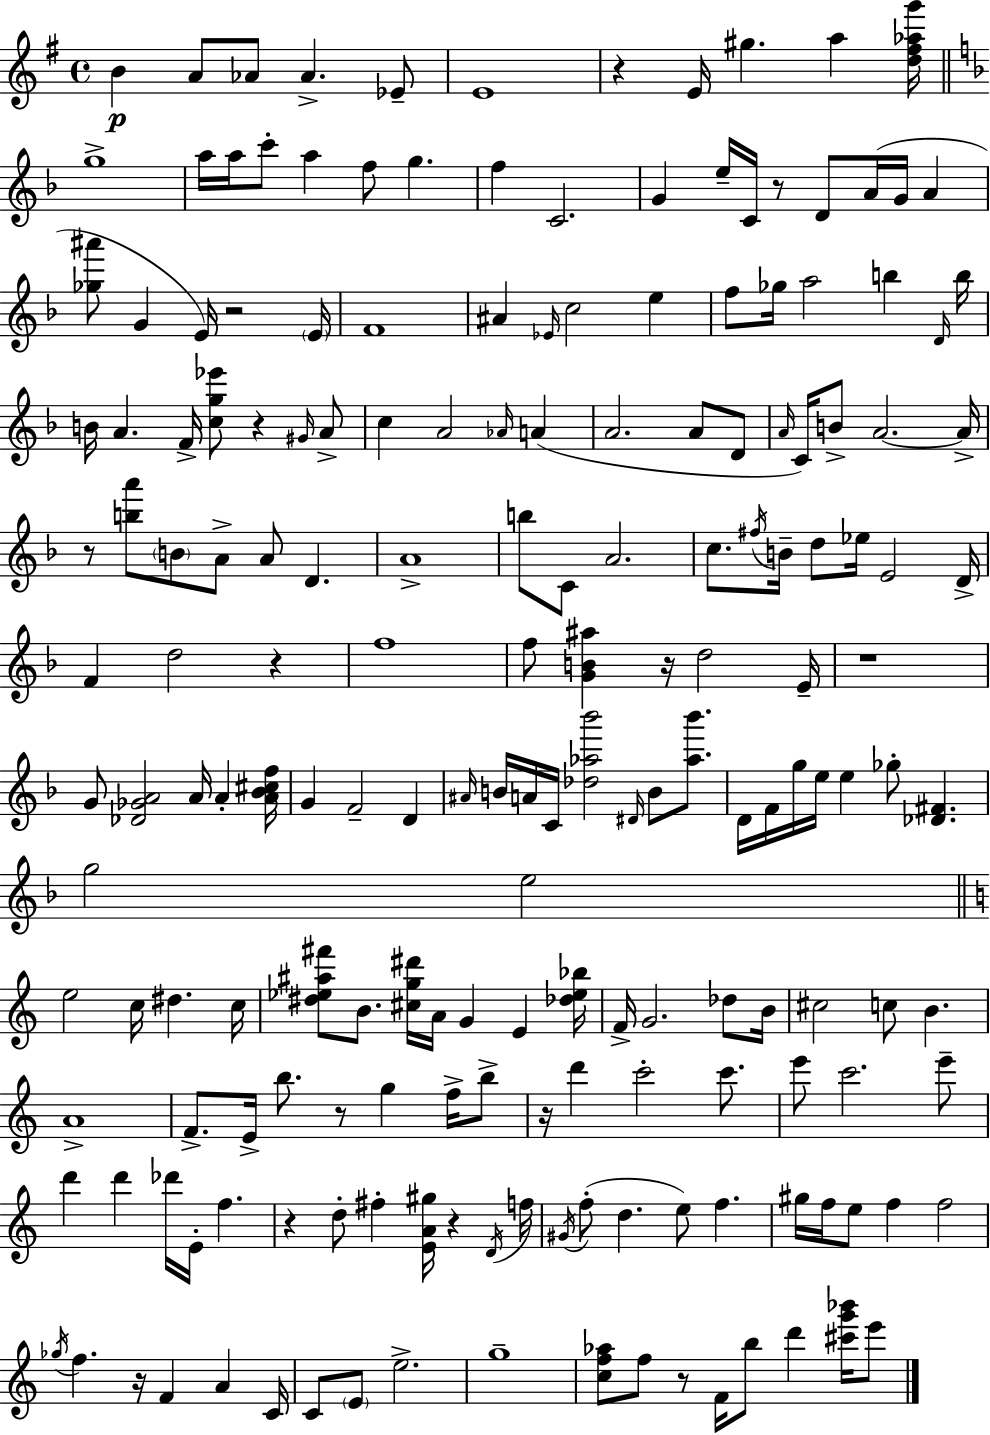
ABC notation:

X:1
T:
M:C
L:1/8
K:Em
!p!B2 A _A !accent!_A3 !tenuto!_E | E8 | z2 E/2 ^g3 a2 [df_a=g']/2 ||
K:Dm
!accent!g8 | a/2 a/2 .c' a2 f g3 | f2 C6 | G2 !tenuto!e/2 C/2 z D (A/2 G/2 A2 |
[_g^a'] =G2 E/2) z4 E/2 | F8 | ^A2 {_E/2} c4 =e2 | f _g/2 a4 =b2 {D/2} =b/2 |
=B/2 A3 !accent!F/2 [cg_e'] z2 {^G/2} !accent!A | c2 A4 {_A/2} (=A2 | A6 A D | {A/2} C/2) !accent!=B A6- !accent!A/2 |
z [=ba'] =B !accent!A A D3 | !accent!A8 | =b C A6 | c3/2 {/^f/2} !tenuto!=B/2 d _e/2 =E4 !accent!D/2 |
F2 d4 z2 | f8 | f [G=B^a]2 z/2 d4 !tenuto!E/2 | z8 |
G [_D_GA]4 A/2 .A2 [AB^cf]/2 | G2 !tenuto!F4 D2 | {^A/2} =B/2 =A/2 C/2 [_d_a_b']4 {^D/2} =B [_a_b']3/2 | D/2 F/2 g/2 e/2 e2 ._g [_D^F]3 |
g4 e4 ||
K:C
e4 c/2 ^d3 c/2 | [^d_e^a^f'] B3/2 [^cg^d']/2 =A/2 G2 =E2 [_d_e_b]/2 | !accent!F/2 G6 _d B/2 | ^c4 =c B3 |
!accent!A8 | !accent!F3/2 !accent!E/2 b3/2 z g2 !accent!f/2 !accent!b | z/2 d'2 .c'4 c'3/2 | e' c'6 !tenuto!e' |
d'2 d'2 _d'/2 .E/2 f3 | z2 .d .^f2 [EA^g]/2 z2 {/D/2} =f/2 | {/^G/2} (.f d3 e) f3 | ^g/2 f/2 e f2 f4 |
{/_g/2} f3 z/2 F2 A2 C/2 | C E !accent!e6 | !tenuto!g8 | [cf_a] f z F/2 b d'2 [^c'g'_b']/2 e' |]